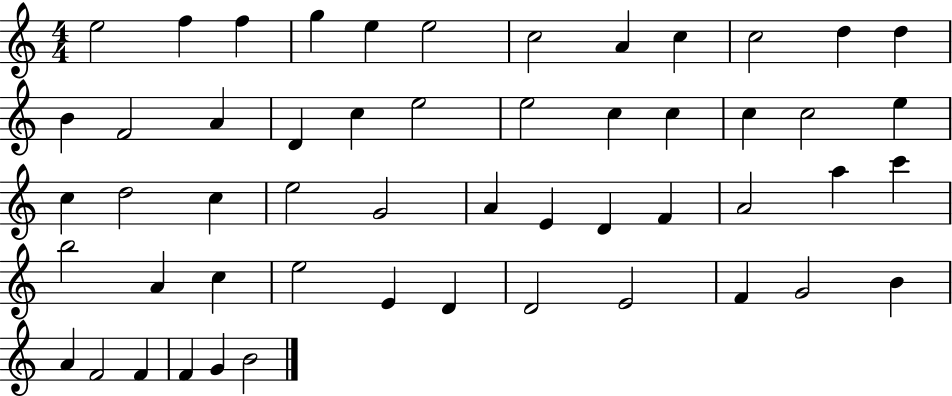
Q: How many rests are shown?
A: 0